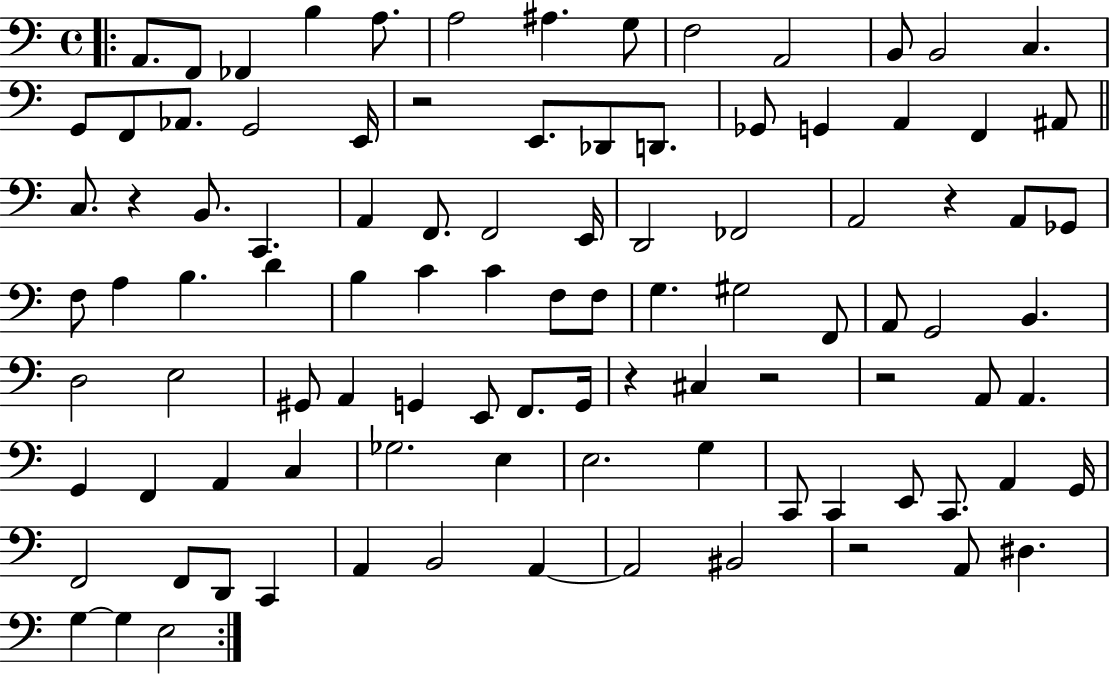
{
  \clef bass
  \time 4/4
  \defaultTimeSignature
  \key c \major
  \repeat volta 2 { \bar ".|:" a,8. f,8 fes,4 b4 a8. | a2 ais4. g8 | f2 a,2 | b,8 b,2 c4. | \break g,8 f,8 aes,8. g,2 e,16 | r2 e,8. des,8 d,8. | ges,8 g,4 a,4 f,4 ais,8 | \bar "||" \break \key c \major c8. r4 b,8. c,4. | a,4 f,8. f,2 e,16 | d,2 fes,2 | a,2 r4 a,8 ges,8 | \break f8 a4 b4. d'4 | b4 c'4 c'4 f8 f8 | g4. gis2 f,8 | a,8 g,2 b,4. | \break d2 e2 | gis,8 a,4 g,4 e,8 f,8. g,16 | r4 cis4 r2 | r2 a,8 a,4. | \break g,4 f,4 a,4 c4 | ges2. e4 | e2. g4 | c,8 c,4 e,8 c,8. a,4 g,16 | \break f,2 f,8 d,8 c,4 | a,4 b,2 a,4~ | a,2 bis,2 | r2 a,8 dis4. | \break g4~ g4 e2 | }
}